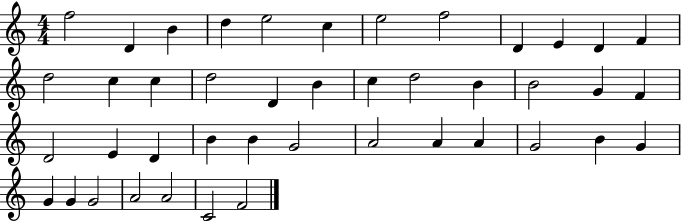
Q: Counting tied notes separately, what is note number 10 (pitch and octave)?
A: E4